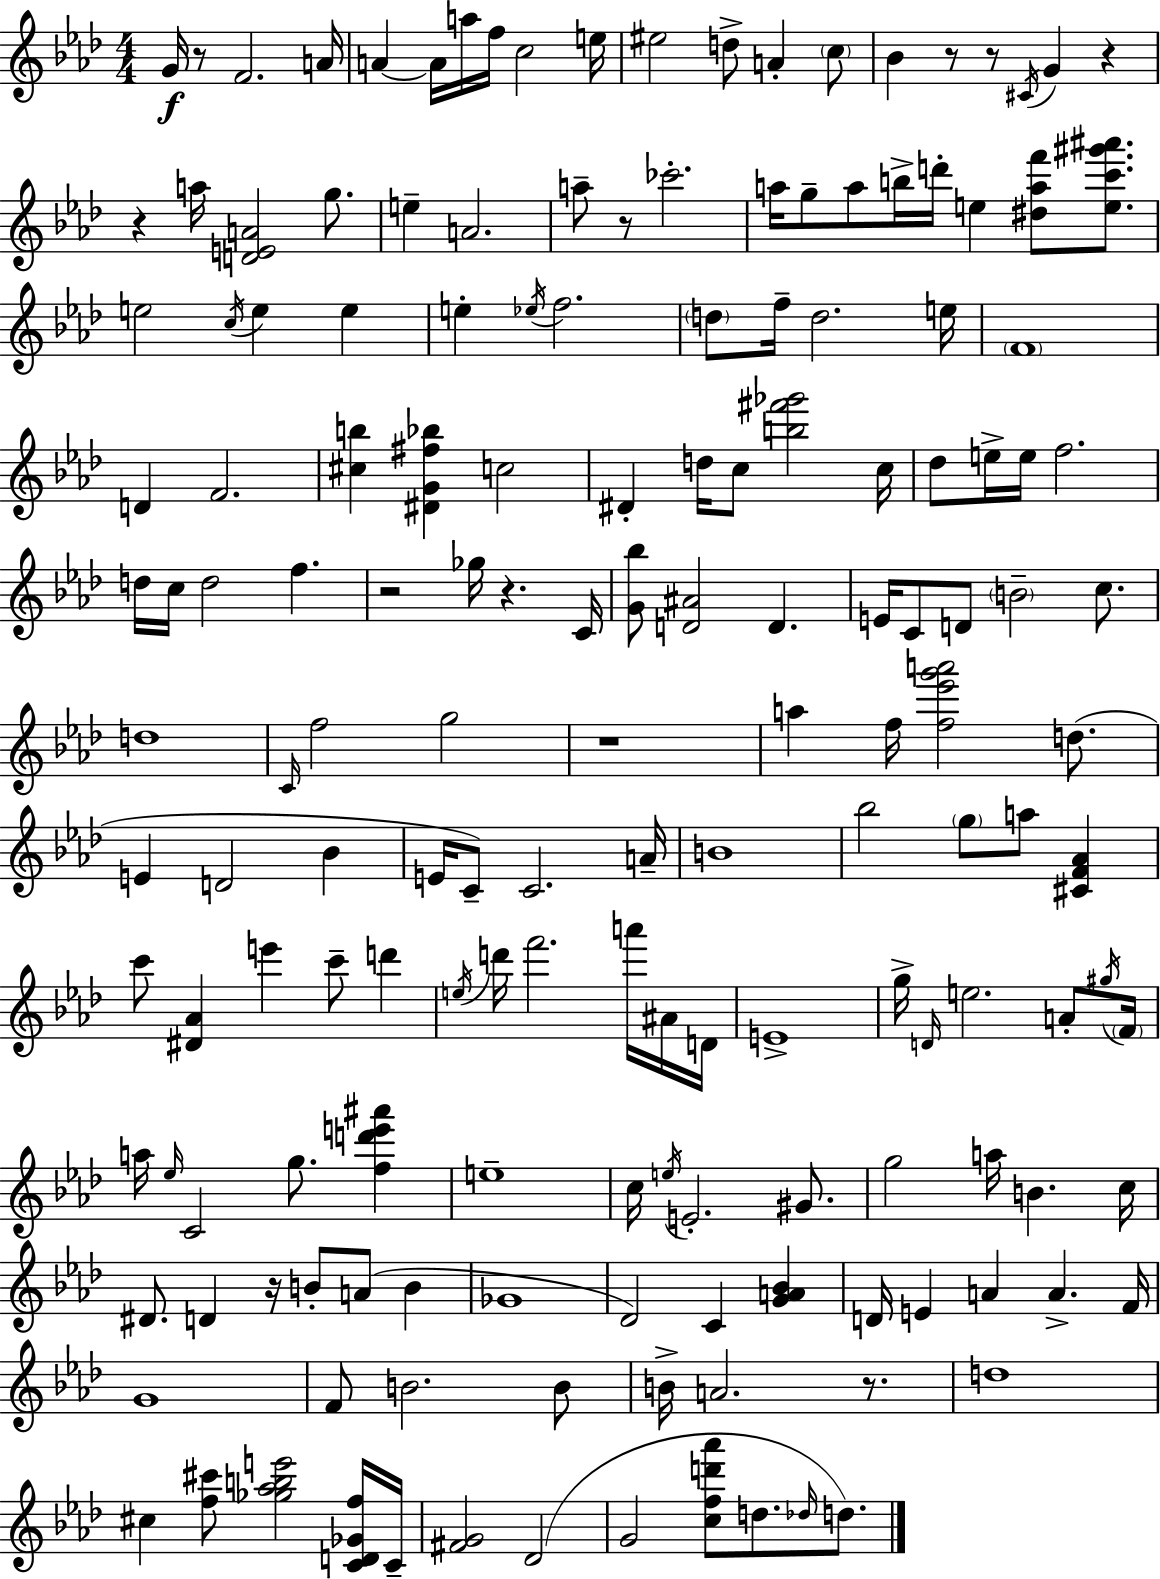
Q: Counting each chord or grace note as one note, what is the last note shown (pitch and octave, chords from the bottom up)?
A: D5